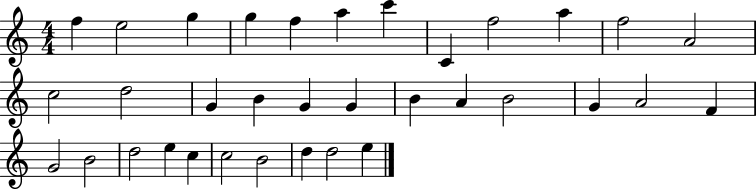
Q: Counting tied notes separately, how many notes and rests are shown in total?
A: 34